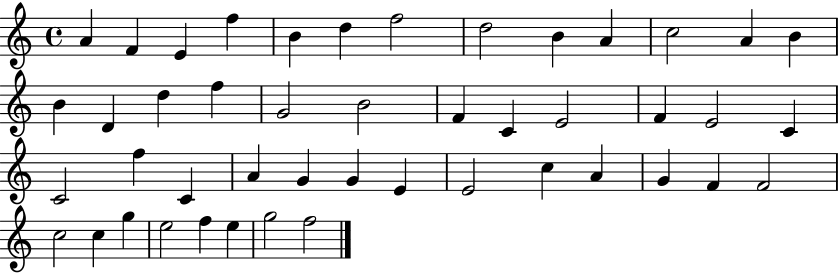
{
  \clef treble
  \time 4/4
  \defaultTimeSignature
  \key c \major
  a'4 f'4 e'4 f''4 | b'4 d''4 f''2 | d''2 b'4 a'4 | c''2 a'4 b'4 | \break b'4 d'4 d''4 f''4 | g'2 b'2 | f'4 c'4 e'2 | f'4 e'2 c'4 | \break c'2 f''4 c'4 | a'4 g'4 g'4 e'4 | e'2 c''4 a'4 | g'4 f'4 f'2 | \break c''2 c''4 g''4 | e''2 f''4 e''4 | g''2 f''2 | \bar "|."
}